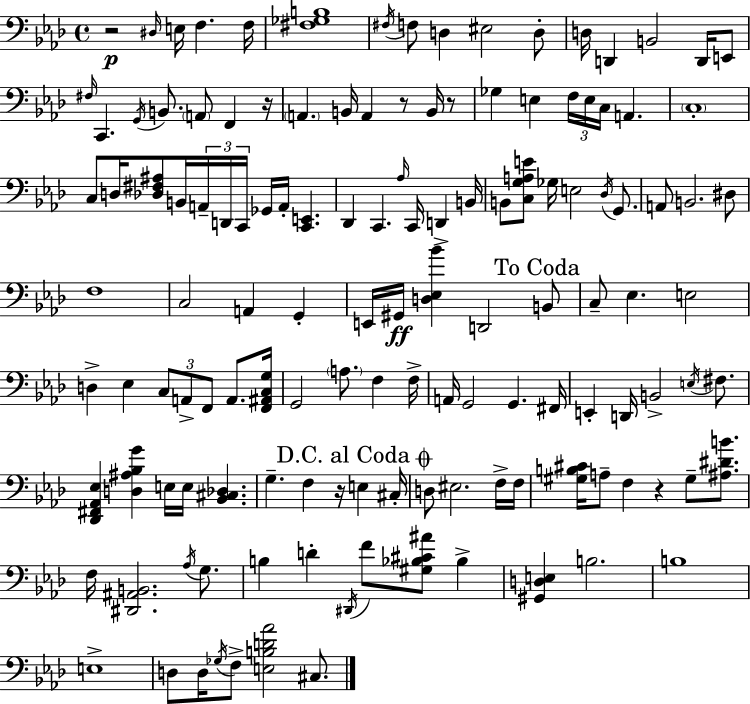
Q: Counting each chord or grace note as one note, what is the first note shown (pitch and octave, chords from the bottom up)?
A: D#3